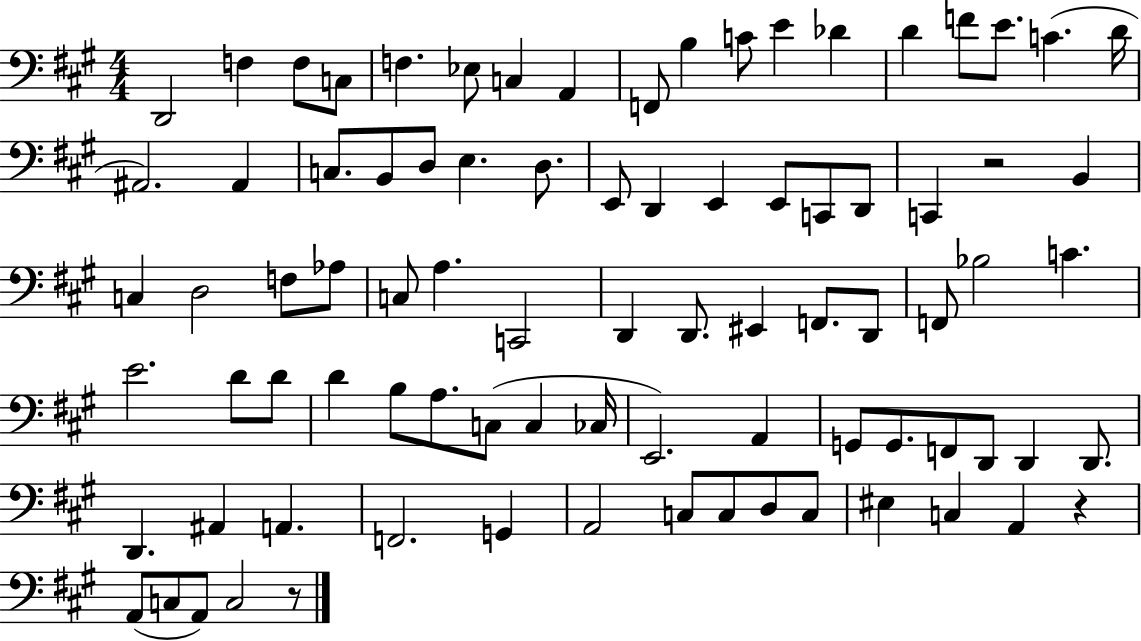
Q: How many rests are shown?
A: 3